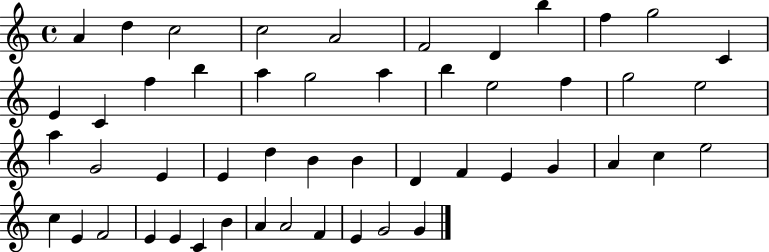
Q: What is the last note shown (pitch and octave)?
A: G4